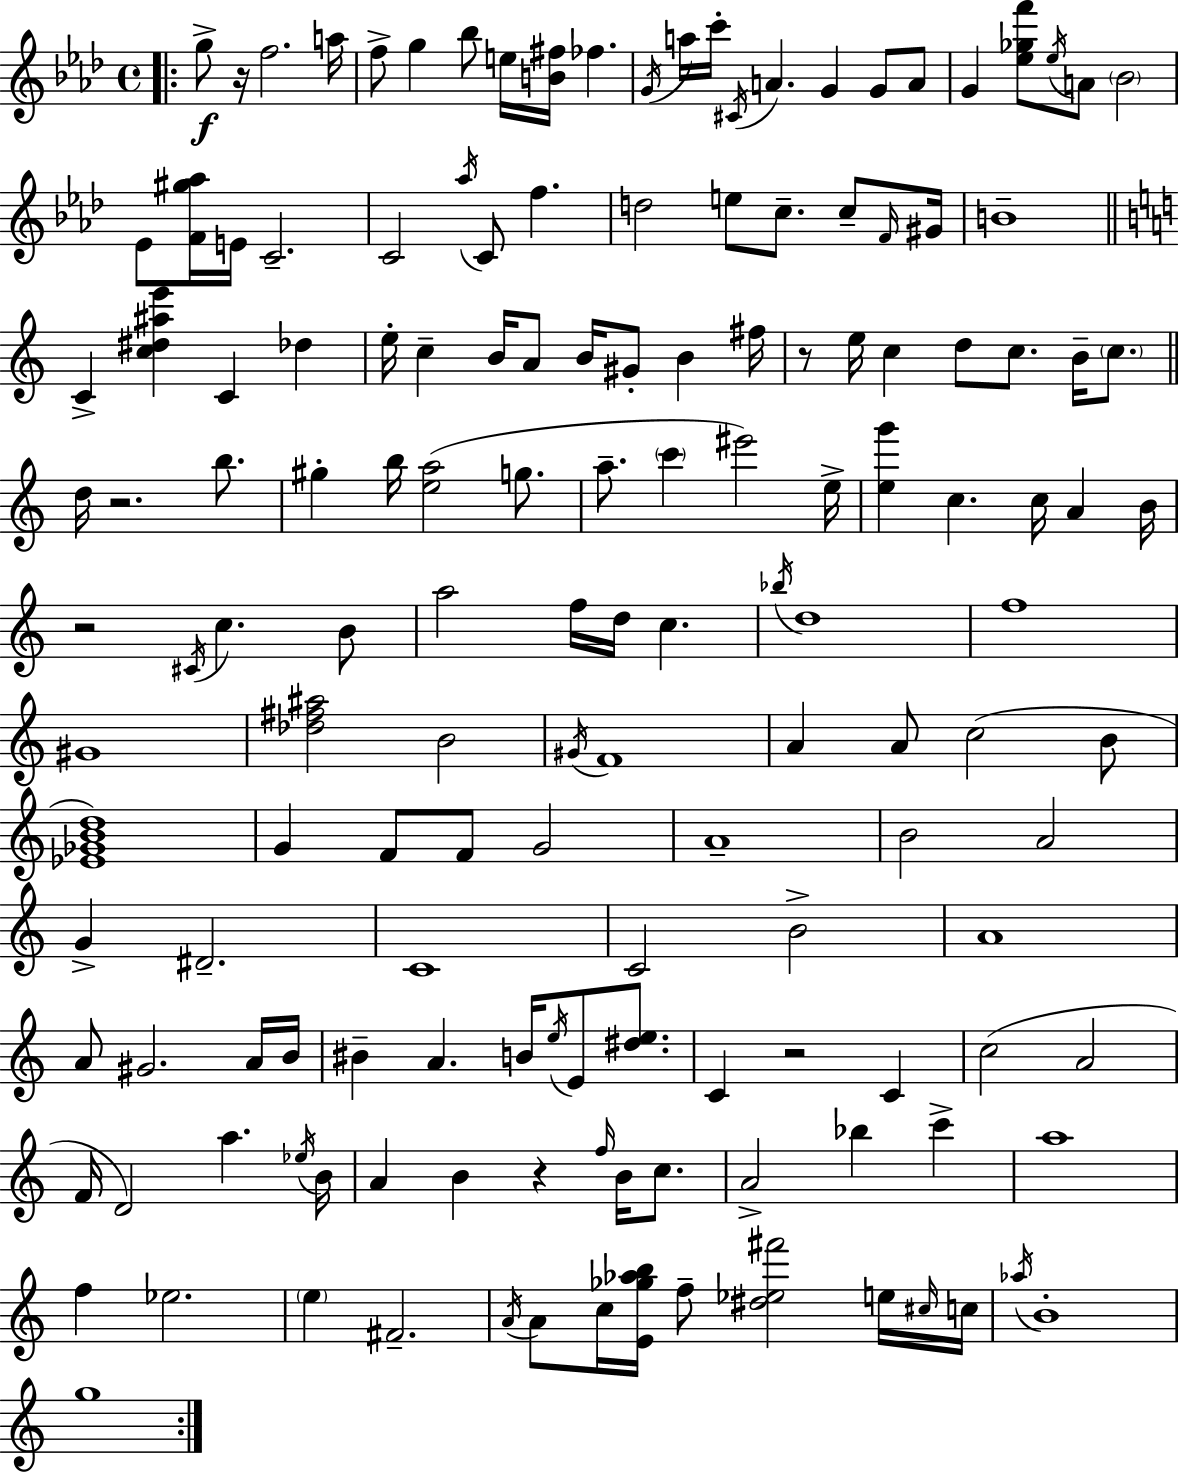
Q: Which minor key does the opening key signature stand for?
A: F minor